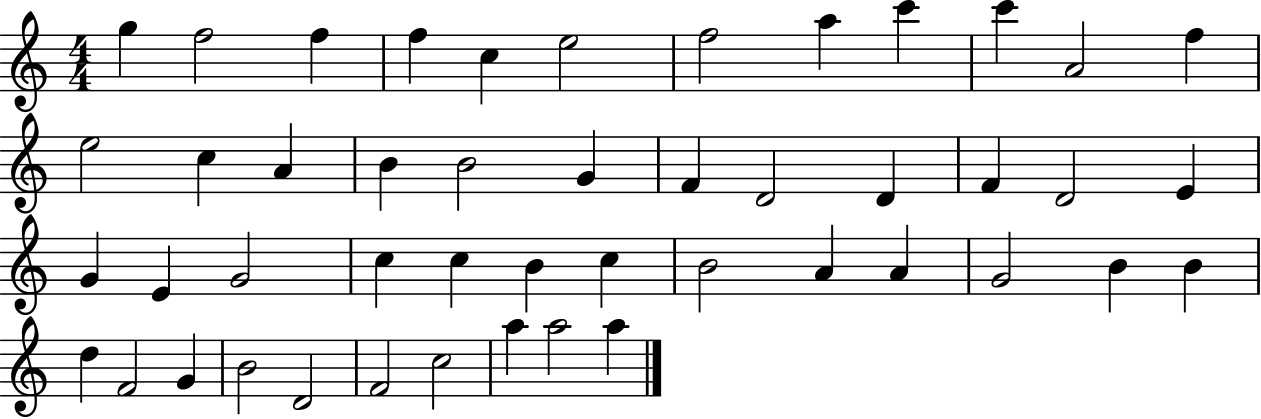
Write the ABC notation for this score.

X:1
T:
M:4/4
L:1/8
K:C
g2 f4 f2 | f2 c2 e4 | f4 a2 c'2 | c'2 A4 f2 |
e4 c2 A2 | B2 B4 G2 | F2 D4 D2 | F2 D4 E2 |
G2 E2 G4 | c2 c2 B2 c2 | B4 A2 A2 | G4 B2 B2 |
d2 F4 G2 | B4 D4 | F4 c4 | a2 a4 a2 |]